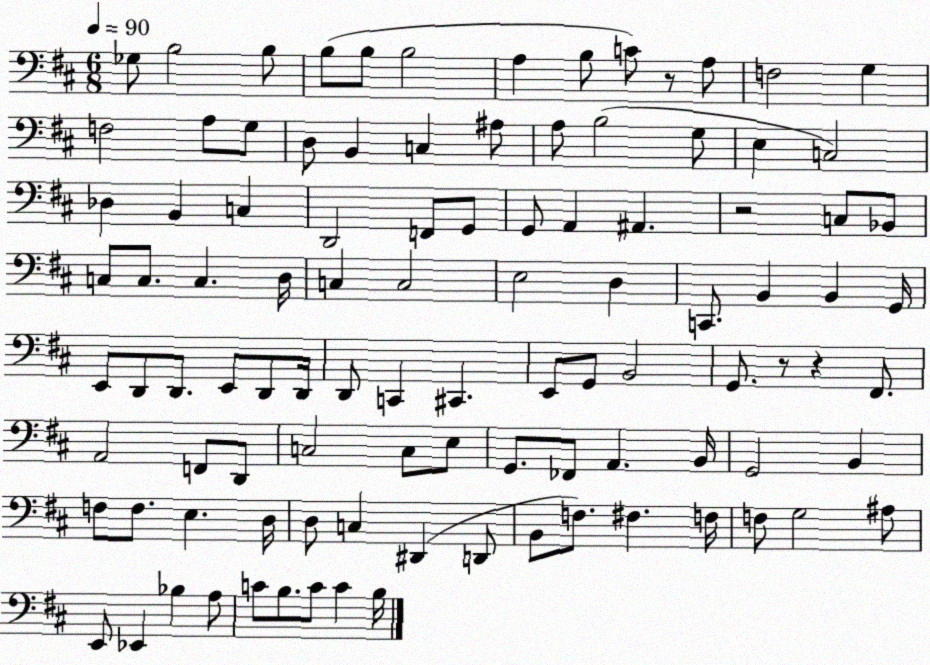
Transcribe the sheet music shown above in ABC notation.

X:1
T:
M:6/8
L:1/8
Q:1/4=90
K:D clef=bass
_G, B,4 B, | (B, B, B,4 | A,2 B, =C) z A, | =F,4 G,2 |
=F,4 A, G, | D, B,,2 =C,2 ^A, | A, (B,4 G, | E,2 =C,4) |
_D,2 B,,2 =C,2 | D,,4 =F,, G,, | G,, A,,2 ^A,,3 | z4 =C, _B,, |
=C, =C,3/2 =C,3 D,/2 | =C,2 =C,4 | E,4 D,2 | =C,,3/2 B,,2 B,,2 G,,/2 |
E,, D,, D,,3/2 E,, D,, D,,/2 | D,, =C,,2 ^C,,3 | E,, G,, B,,4 | G,,3/2 z z2 F,,3/2 |
A,,4 =F,, D,, | =C,4 =C, E, | G,,3/2 _F,, A,,3 B,,/2 | G,,4 B,,2 |
=F, =F,3/2 E,3 D,/2 | D, =C,2 (^D,,2 =D,, | B,, =F,3/2) ^F,3 =F,/2 | =F, G,4 ^A, |
E,, _E,,2 _B,2 A, | =C B,3/2 =C =C2 B,/2 |]